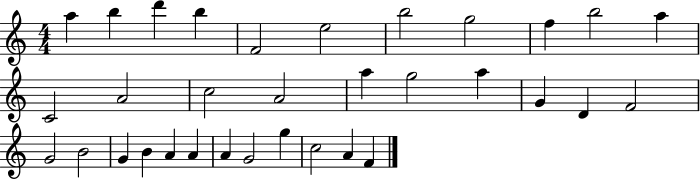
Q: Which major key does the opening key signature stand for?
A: C major